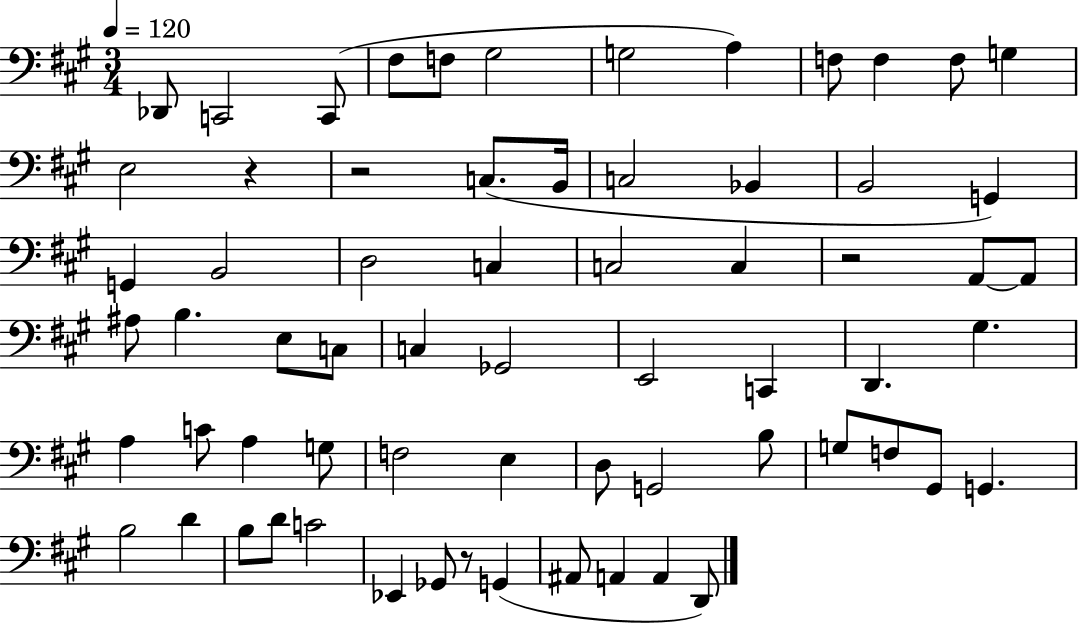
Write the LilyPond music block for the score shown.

{
  \clef bass
  \numericTimeSignature
  \time 3/4
  \key a \major
  \tempo 4 = 120
  des,8 c,2 c,8( | fis8 f8 gis2 | g2 a4) | f8 f4 f8 g4 | \break e2 r4 | r2 c8.( b,16 | c2 bes,4 | b,2 g,4) | \break g,4 b,2 | d2 c4 | c2 c4 | r2 a,8~ a,8 | \break ais8 b4. e8 c8 | c4 ges,2 | e,2 c,4 | d,4. gis4. | \break a4 c'8 a4 g8 | f2 e4 | d8 g,2 b8 | g8 f8 gis,8 g,4. | \break b2 d'4 | b8 d'8 c'2 | ees,4 ges,8 r8 g,4( | ais,8 a,4 a,4 d,8) | \break \bar "|."
}